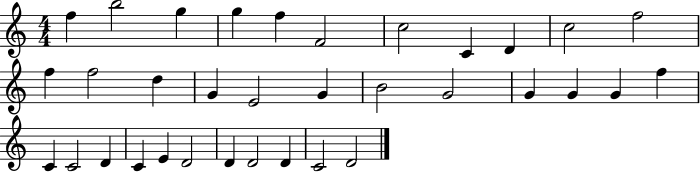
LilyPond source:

{
  \clef treble
  \numericTimeSignature
  \time 4/4
  \key c \major
  f''4 b''2 g''4 | g''4 f''4 f'2 | c''2 c'4 d'4 | c''2 f''2 | \break f''4 f''2 d''4 | g'4 e'2 g'4 | b'2 g'2 | g'4 g'4 g'4 f''4 | \break c'4 c'2 d'4 | c'4 e'4 d'2 | d'4 d'2 d'4 | c'2 d'2 | \break \bar "|."
}